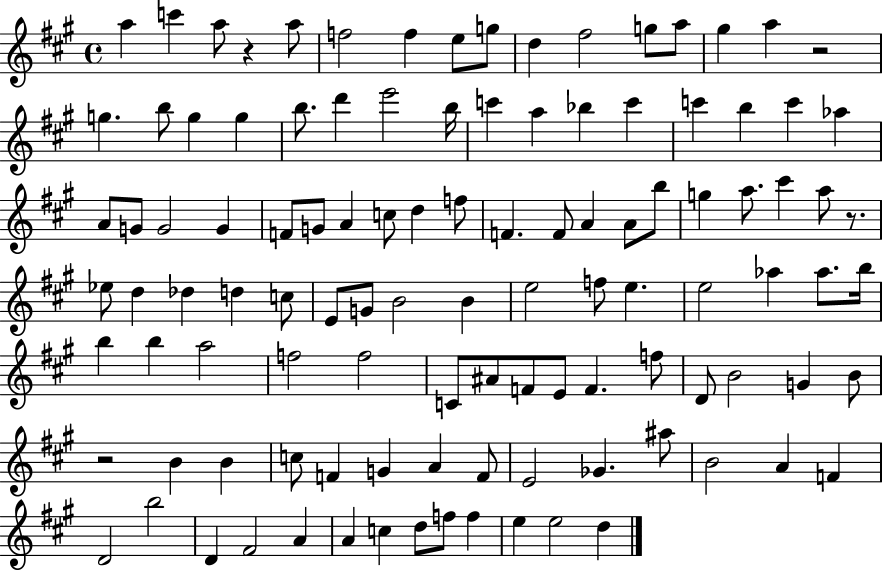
{
  \clef treble
  \time 4/4
  \defaultTimeSignature
  \key a \major
  a''4 c'''4 a''8 r4 a''8 | f''2 f''4 e''8 g''8 | d''4 fis''2 g''8 a''8 | gis''4 a''4 r2 | \break g''4. b''8 g''4 g''4 | b''8. d'''4 e'''2 b''16 | c'''4 a''4 bes''4 c'''4 | c'''4 b''4 c'''4 aes''4 | \break a'8 g'8 g'2 g'4 | f'8 g'8 a'4 c''8 d''4 f''8 | f'4. f'8 a'4 a'8 b''8 | g''4 a''8. cis'''4 a''8 r8. | \break ees''8 d''4 des''4 d''4 c''8 | e'8 g'8 b'2 b'4 | e''2 f''8 e''4. | e''2 aes''4 aes''8. b''16 | \break b''4 b''4 a''2 | f''2 f''2 | c'8 ais'8 f'8 e'8 f'4. f''8 | d'8 b'2 g'4 b'8 | \break r2 b'4 b'4 | c''8 f'4 g'4 a'4 f'8 | e'2 ges'4. ais''8 | b'2 a'4 f'4 | \break d'2 b''2 | d'4 fis'2 a'4 | a'4 c''4 d''8 f''8 f''4 | e''4 e''2 d''4 | \break \bar "|."
}